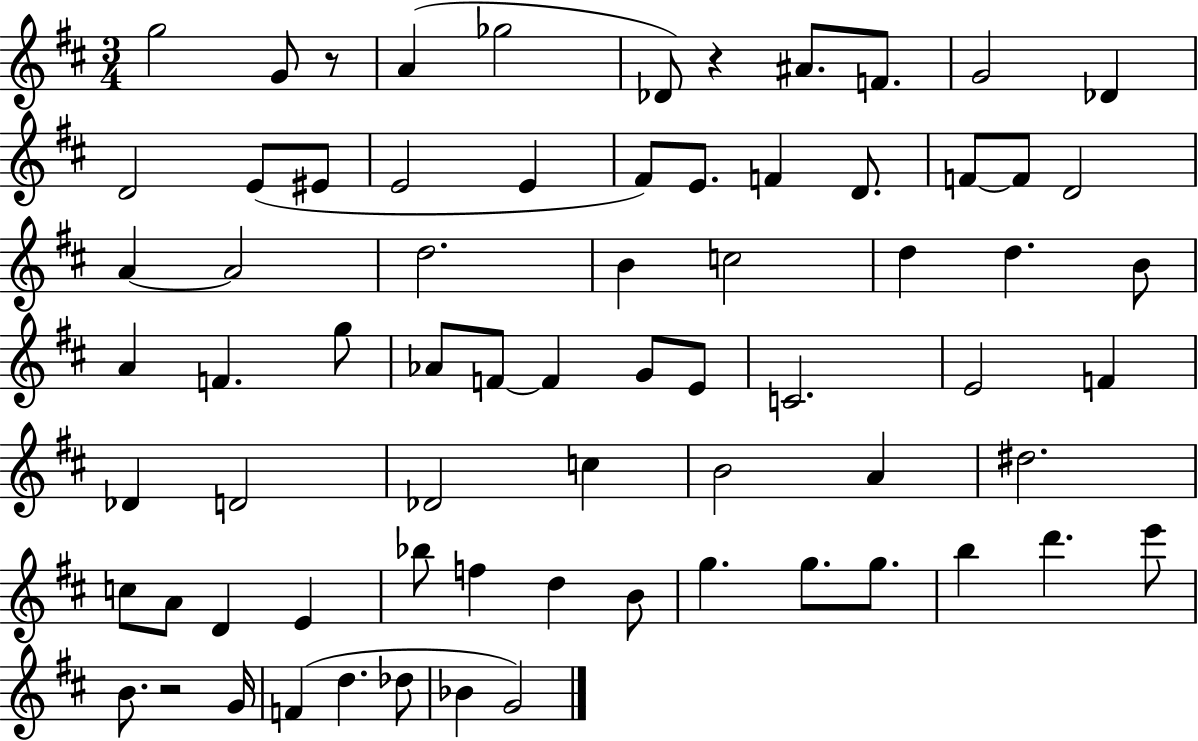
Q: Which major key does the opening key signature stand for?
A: D major